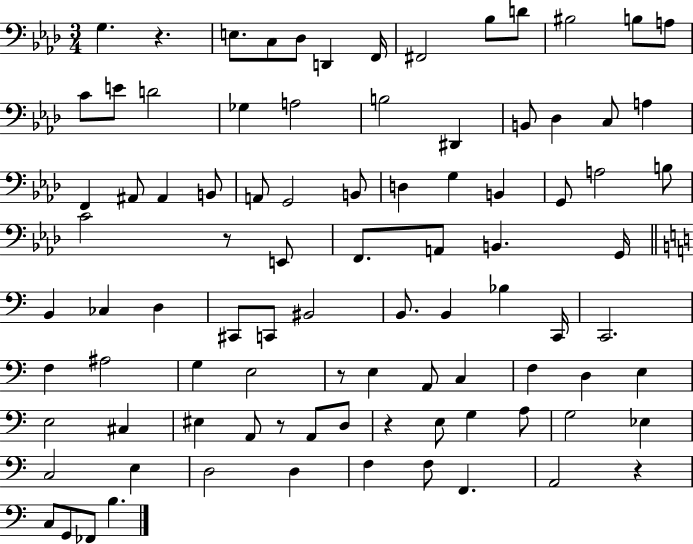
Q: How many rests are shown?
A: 6